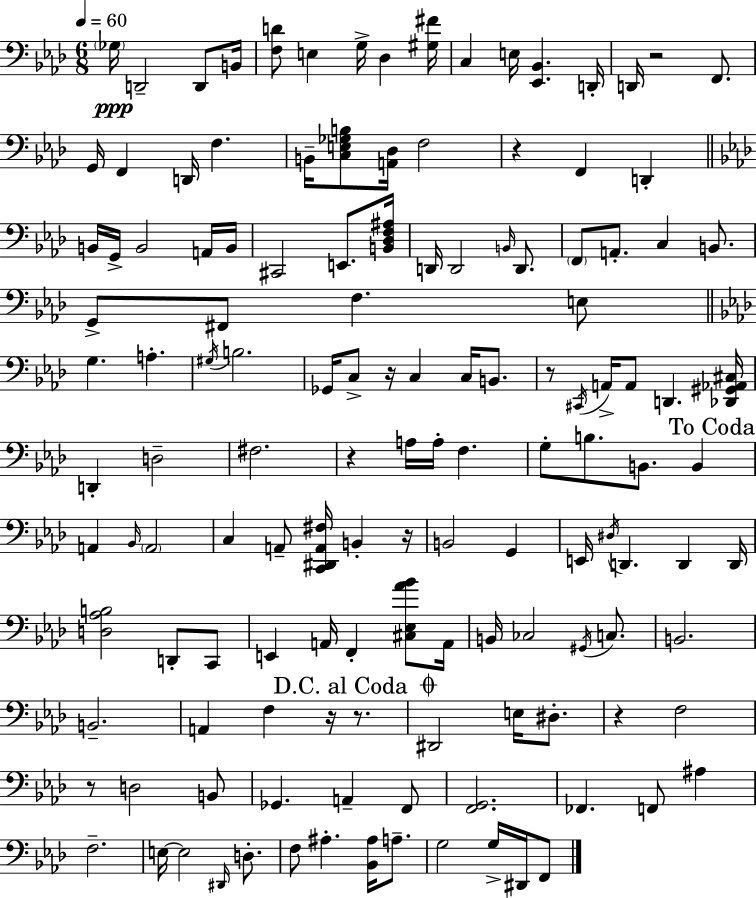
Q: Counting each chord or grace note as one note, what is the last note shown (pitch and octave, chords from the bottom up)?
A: F2